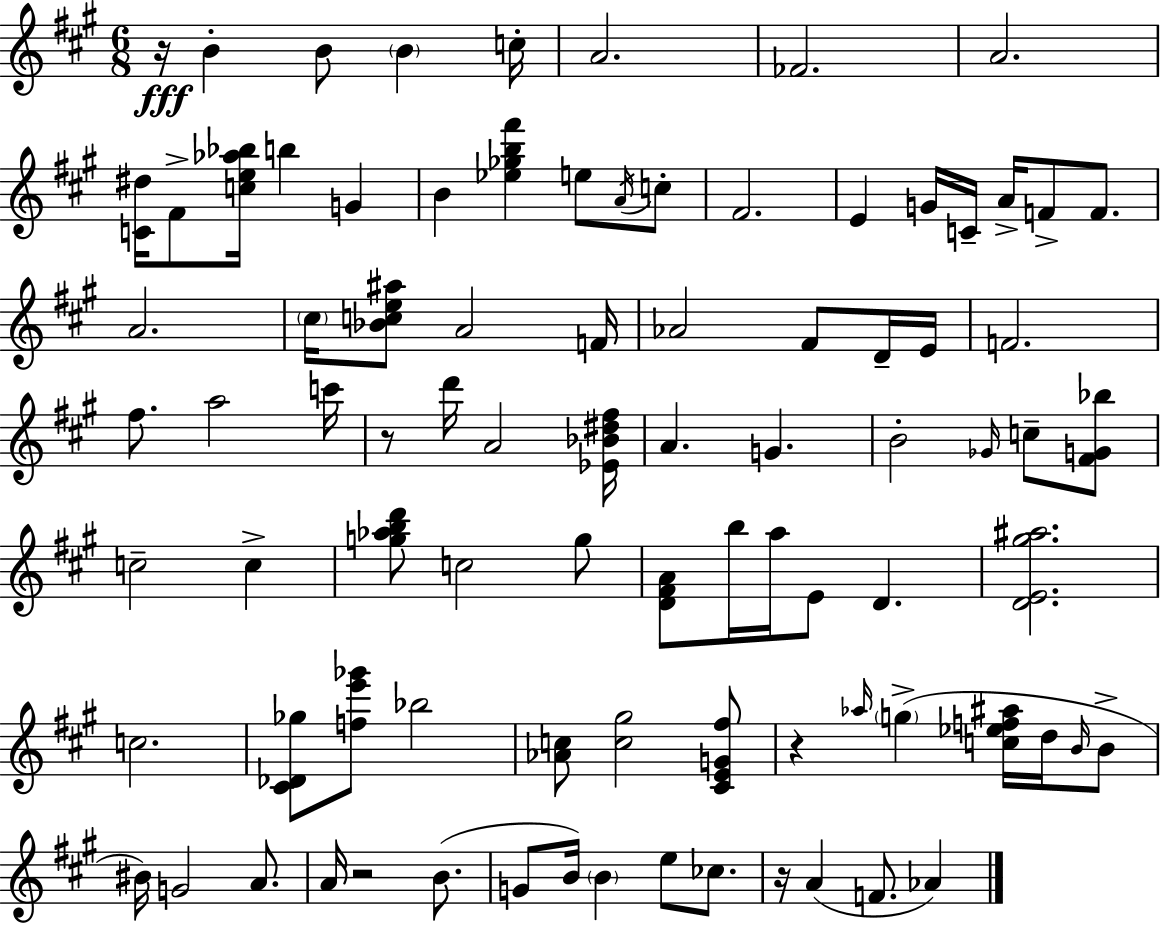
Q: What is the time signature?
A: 6/8